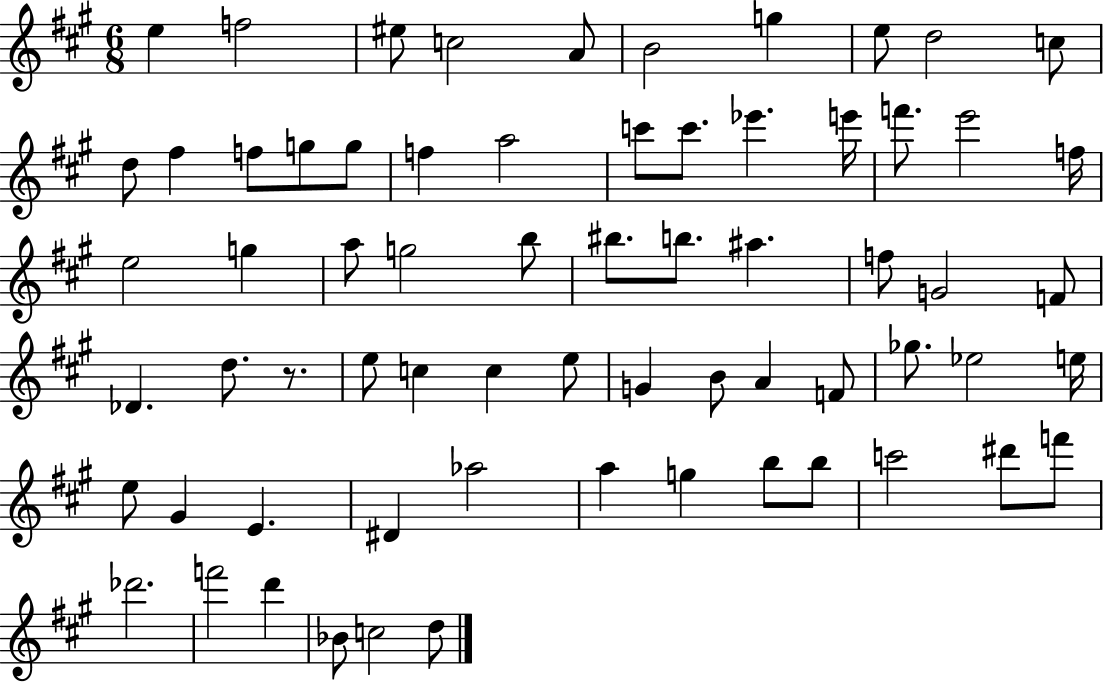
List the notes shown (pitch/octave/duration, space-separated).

E5/q F5/h E#5/e C5/h A4/e B4/h G5/q E5/e D5/h C5/e D5/e F#5/q F5/e G5/e G5/e F5/q A5/h C6/e C6/e. Eb6/q. E6/s F6/e. E6/h F5/s E5/h G5/q A5/e G5/h B5/e B#5/e. B5/e. A#5/q. F5/e G4/h F4/e Db4/q. D5/e. R/e. E5/e C5/q C5/q E5/e G4/q B4/e A4/q F4/e Gb5/e. Eb5/h E5/s E5/e G#4/q E4/q. D#4/q Ab5/h A5/q G5/q B5/e B5/e C6/h D#6/e F6/e Db6/h. F6/h D6/q Bb4/e C5/h D5/e